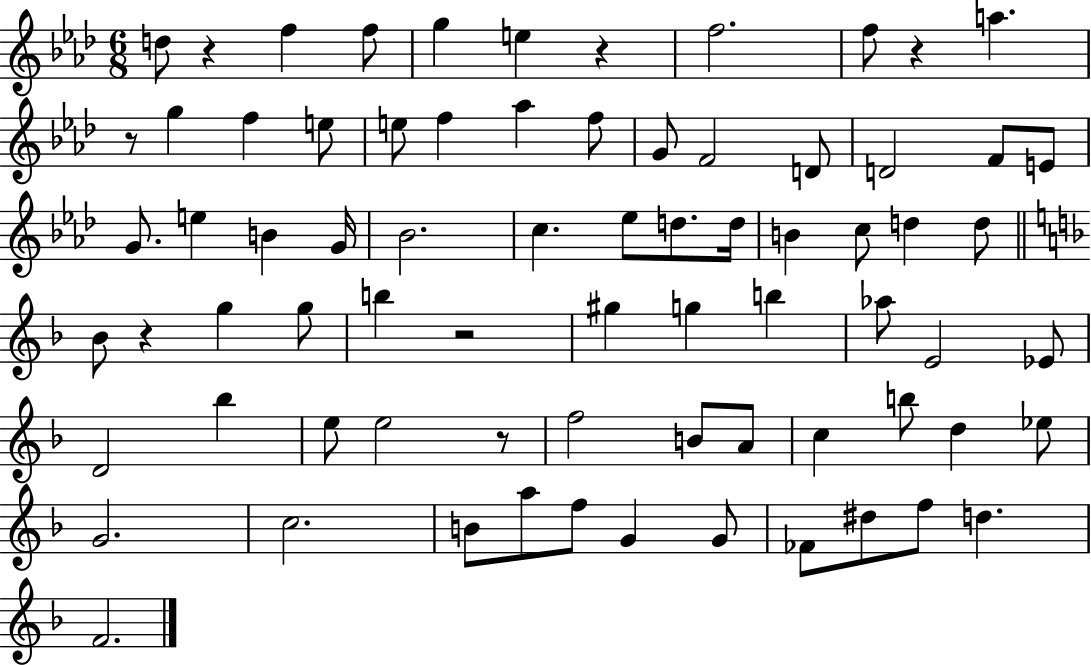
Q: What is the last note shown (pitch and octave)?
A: F4